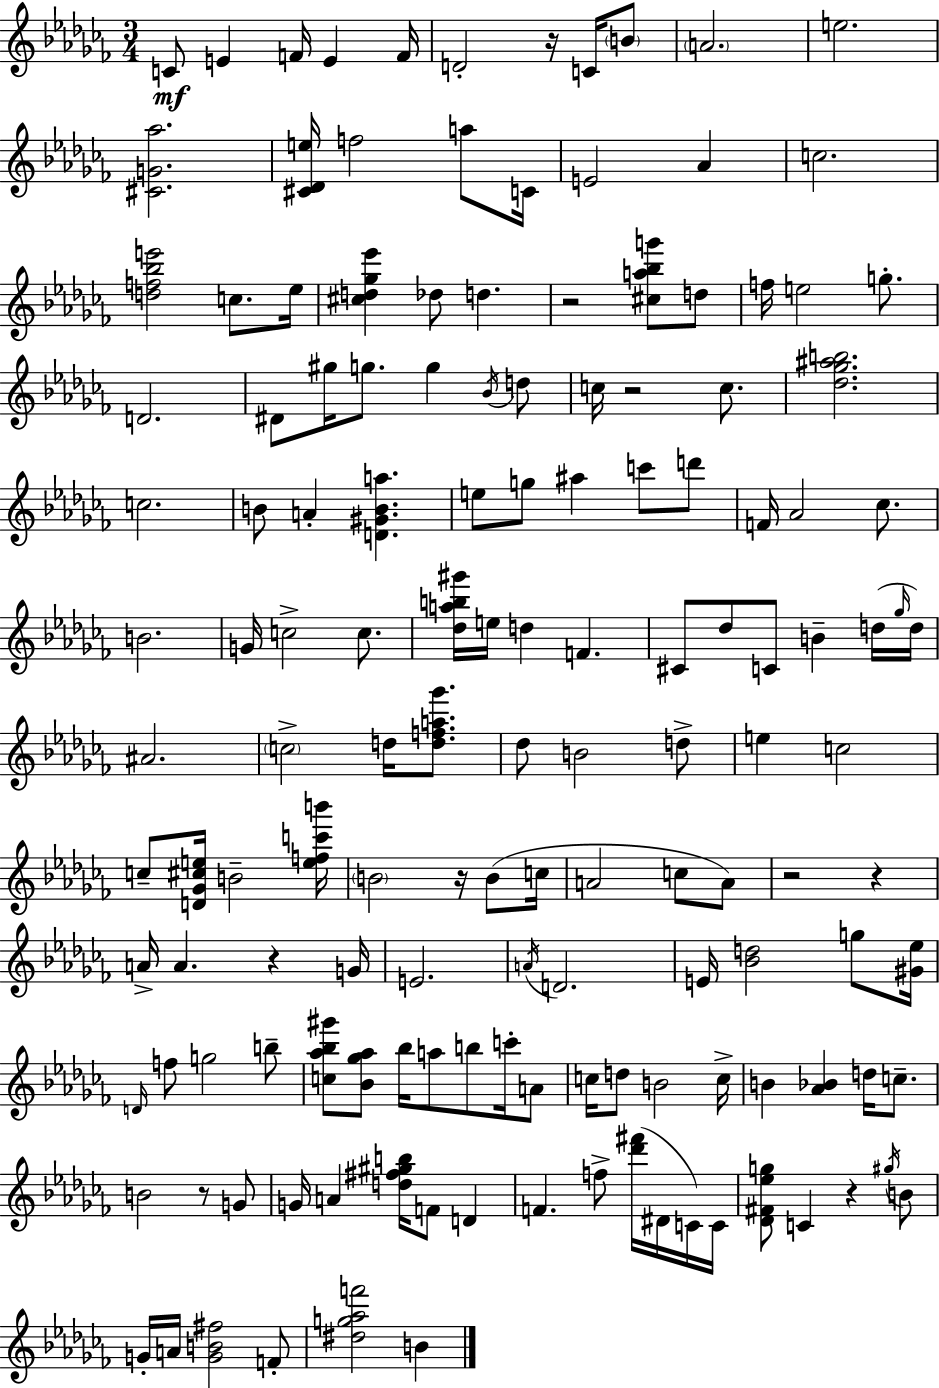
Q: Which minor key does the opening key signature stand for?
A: Ab minor